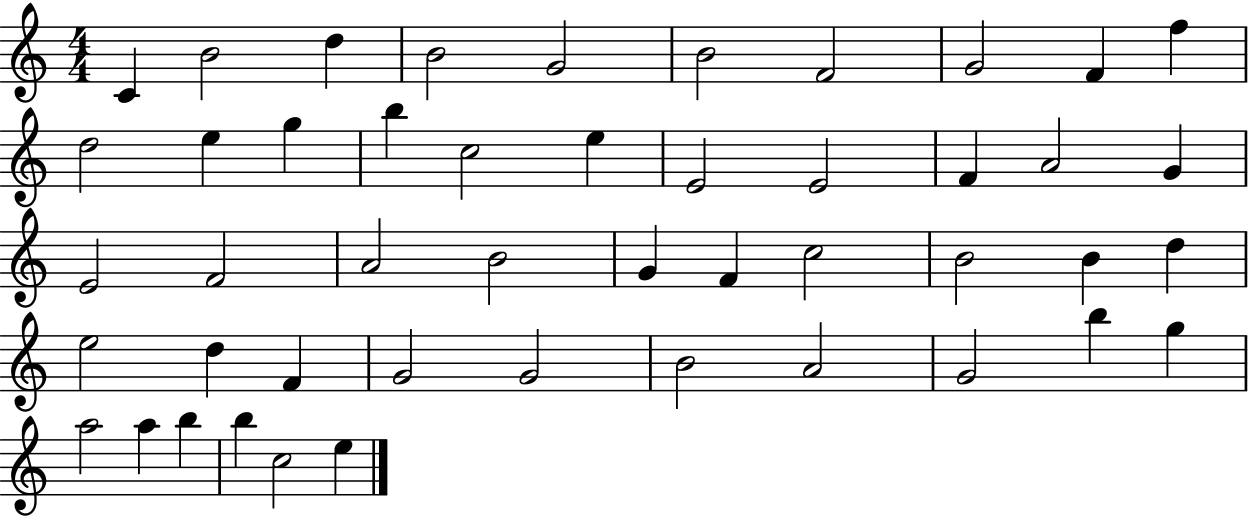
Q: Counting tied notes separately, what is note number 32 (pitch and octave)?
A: E5